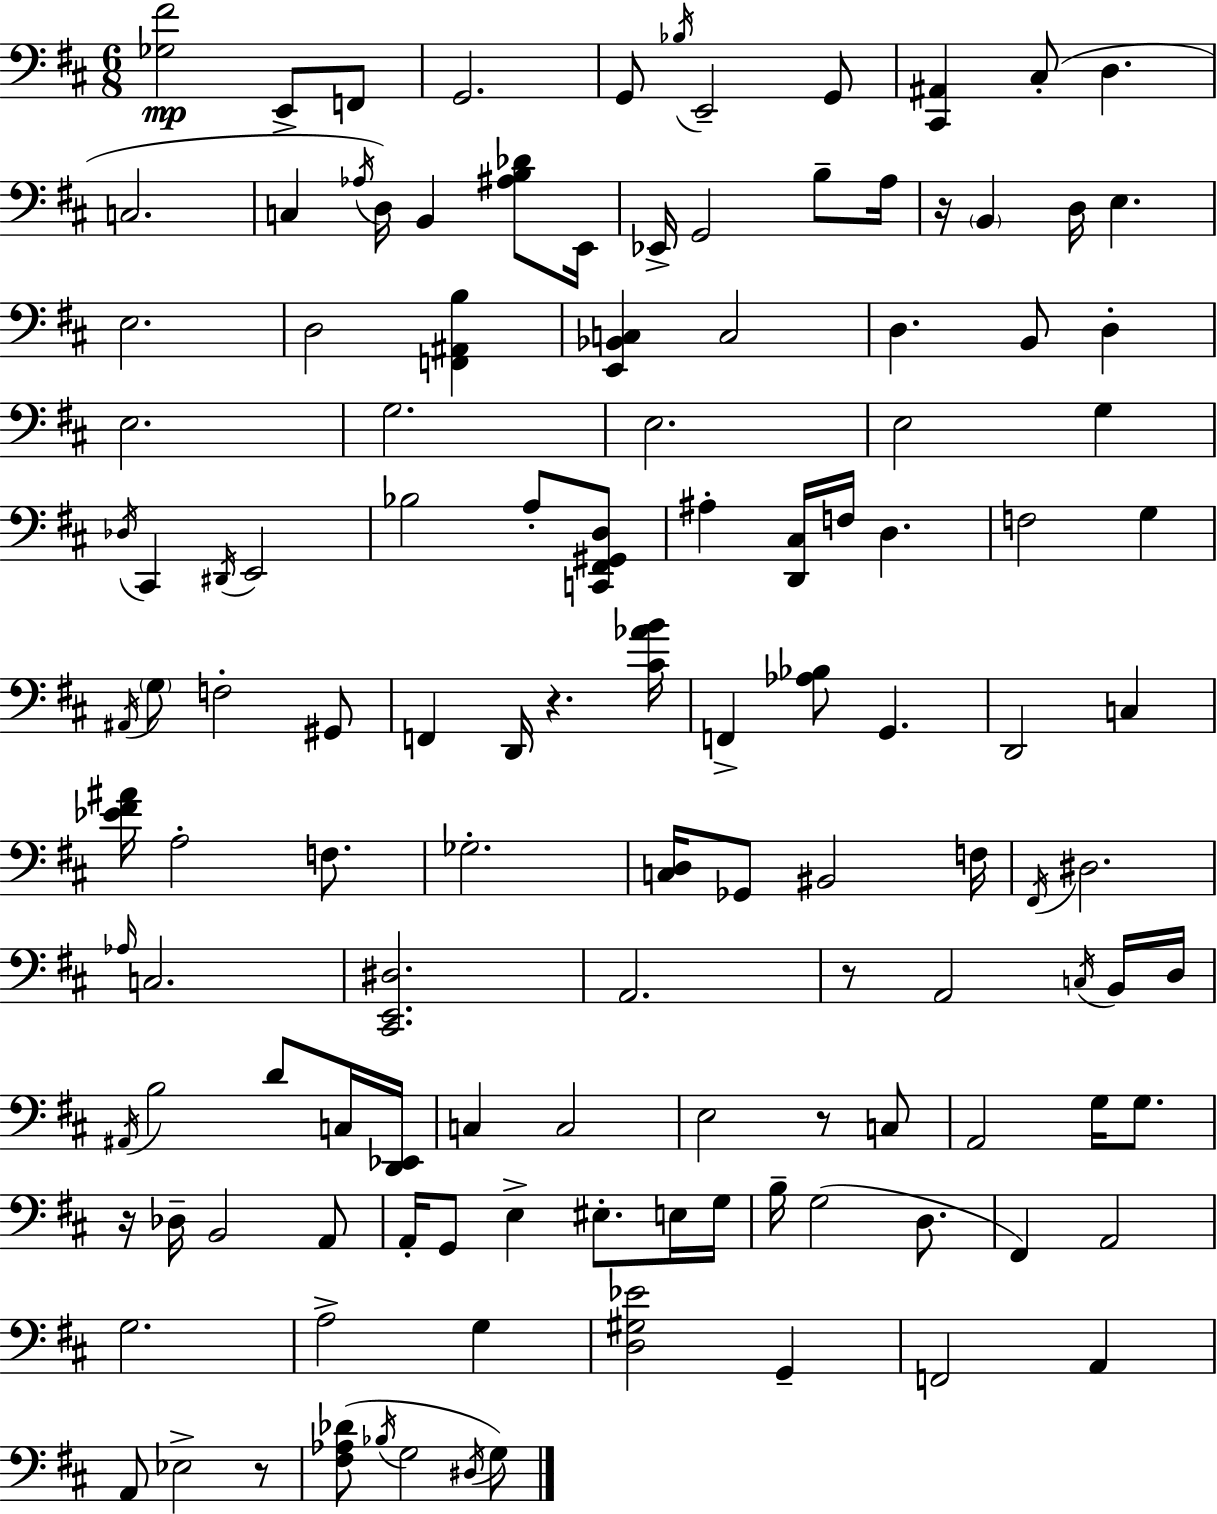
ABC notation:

X:1
T:
M:6/8
L:1/8
K:D clef=bass
!mp![_G,F]4 !accent!E,, =F,, | G,,6 | G,, {/_B,/2} !tenuto!E,,4 G,, | [C,,^A,,]2 (.C, D,3 |
=C,6 | =C,2 {/_A,/2} D,/2) B,,2 [^A,B,_D] E,,/2 | !accent!_E,,/2 G,,4 !tenuto!B, A,/2 | z/2 B,,2 D,/2 E,3 |
E,6 | D,4 [=F,,^A,,B,]2 | [E,,_B,,=C,]2 =C,4 | D,3 B,, .D,2 |
E,6 | G,6 | E,6 | E,4 G,2 |
{/_D,/2} C,,2 {/^D,,/2} E,,4 | _B,4 .A, [=C,,F,,^G,,D,] | .^A,2 [D,,C,]/2 =F,/2 D,3 | =F,4 G,2 |
{/^A,,/2} G, .=F,4 ^G,, | =F,,2 D,,/2 z3 [C_AB]/2 | !accent!=F,,2 [_A,_B,] G,,3 | D,,4 =C,2 |
[_EF^A]/2 .=A,4 =F,3/2 | ._G,6 | [=C,D,]/2 _G,, ^B,,4 =F,/2 | {/F,,/2} ^D,6 |
{_A,/2} =C,6 | [C,,E,,^D,]6 | A,,6 | z A,,4 {/=C,/2} B,,/2 D,/2 |
{/^A,,/2} B,4 D =C,/2 [D,,_E,,]/2 | =C,2 =C,4 | E,4 z =C, | A,,4 G,/2 G,3/2 |
z/2 !tenuto!_D,/2 B,,4 A,, | .A,,/2 G,, !accent!E,2 .^E,3/2 =E,/2 G,/2 | !tenuto!B,/2 (G,4 D,3/2 | F,,2) A,,4 |
G,6 | !accent!A,4 G,2 | [D,^G,_E]4 !tenuto!=G,,2 | =F,,4 A,,2 |
A,, !accent!_E,4 z | ([F,_A,_D] {/_B,/2} G,4 {/^D,/2} G,) |]